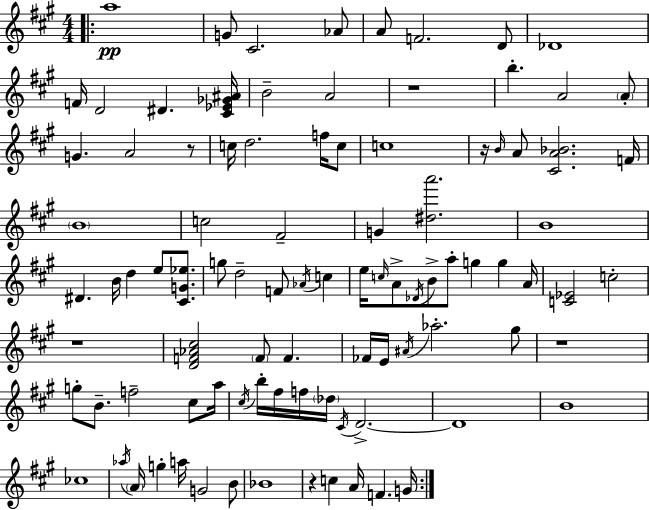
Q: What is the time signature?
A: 4/4